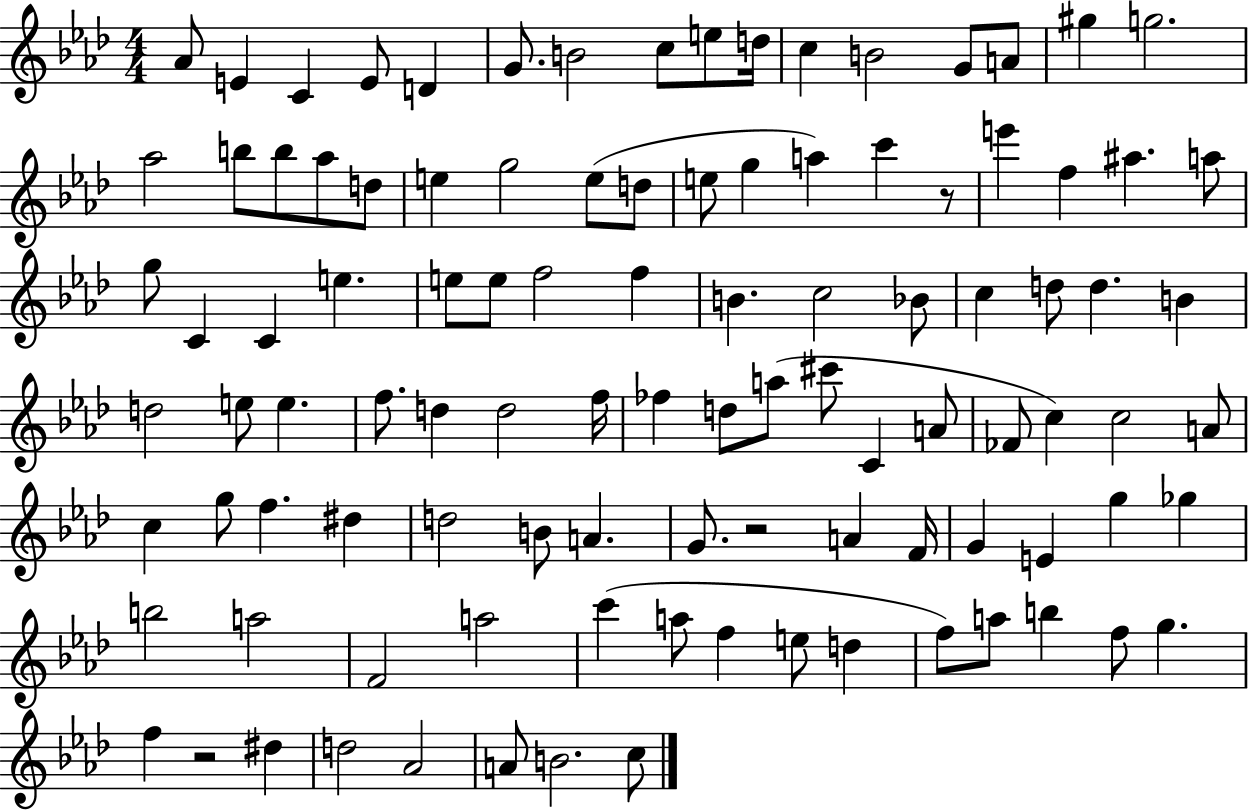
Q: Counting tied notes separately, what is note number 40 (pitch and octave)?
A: F5